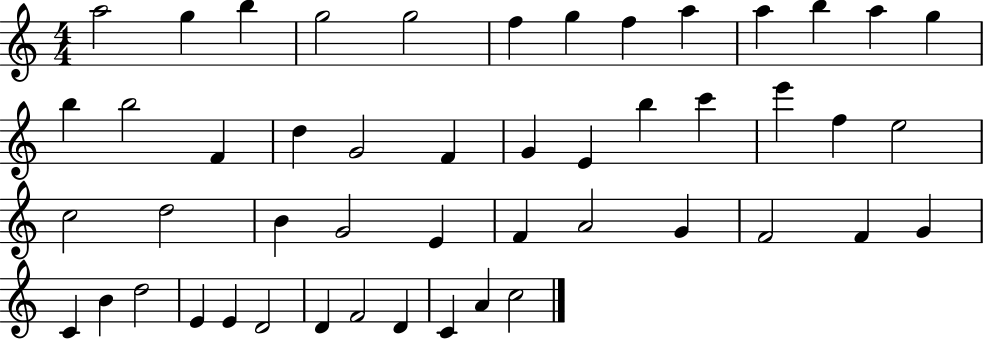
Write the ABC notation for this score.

X:1
T:
M:4/4
L:1/8
K:C
a4 g2 b2 | g4 g4 | f2 g2 f2 a2 | a2 b2 a2 g2 |
b2 b4 F2 | d2 G4 F2 | G2 E2 b2 c'2 | e'2 f2 e4 |
c4 d4 | B2 G4 E2 | F2 A4 G2 | F4 F2 G2 |
C2 B2 d4 | E2 E2 D4 | D2 F4 D2 | C2 A2 c4 |]